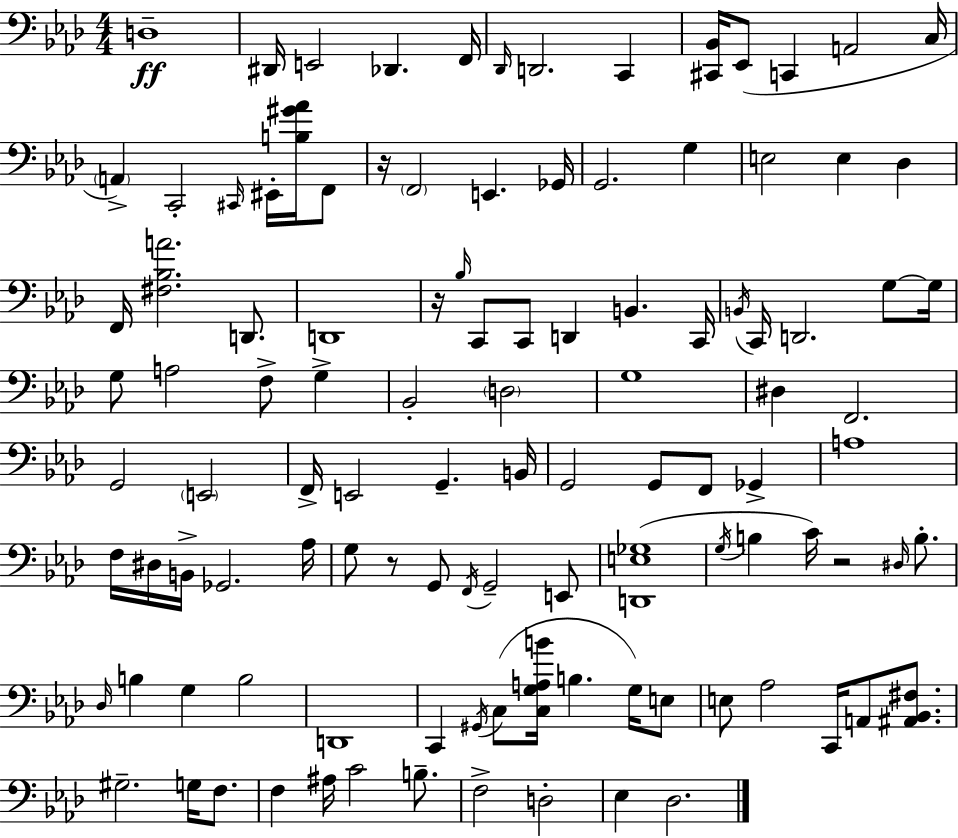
D3/w D#2/s E2/h Db2/q. F2/s {Db2/s} D2/h. C2/q [C#2,Bb2]/s Eb2/e C2/q A2/h C3/s A2/q C2/h {C#2/s} E#2/s [B3,G#4,Ab4]/s F2/e R/s F2/h E2/q. Gb2/s G2/h. G3/q E3/h E3/q Db3/q F2/s [F#3,Bb3,A4]/h. D2/e. D2/w R/s {Bb3/s} C2/e C2/e D2/q B2/q. C2/s {B2/s} C2/s D2/h. G3/e G3/s G3/e A3/h F3/e G3/q Bb2/h D3/h G3/w D#3/q F2/h. G2/h E2/h F2/s E2/h G2/q. B2/s G2/h G2/e F2/e Gb2/q A3/w F3/s D#3/s B2/s Gb2/h. Ab3/s G3/e R/e G2/e {F2/s} G2/h E2/e [D2,E3,Gb3]/w {G3/s} B3/q C4/s R/h {D#3/s} B3/e. {Db3/s} B3/q G3/q B3/h D2/w C2/q {G#2/s} C3/e [C3,G3,A3,B4]/s B3/q. G3/s E3/e E3/e Ab3/h C2/s A2/e [A#2,Bb2,F#3]/e. G#3/h. G3/s F3/e. F3/q A#3/s C4/h B3/e. F3/h D3/h Eb3/q Db3/h.